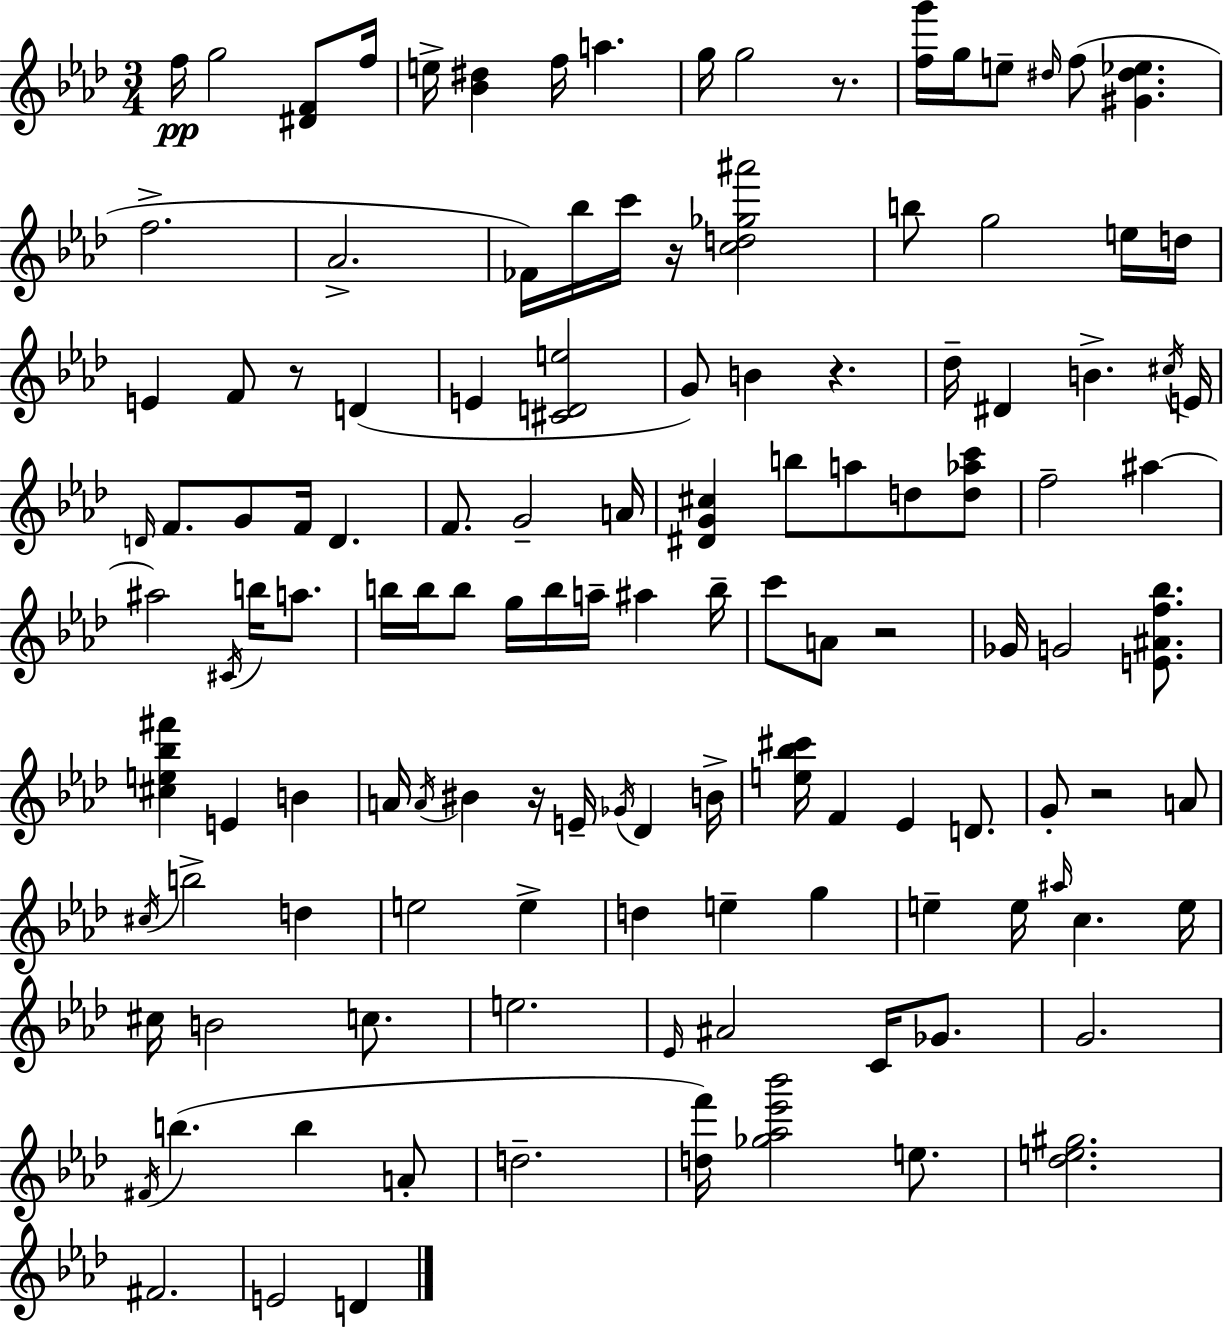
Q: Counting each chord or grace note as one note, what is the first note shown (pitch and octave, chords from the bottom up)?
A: F5